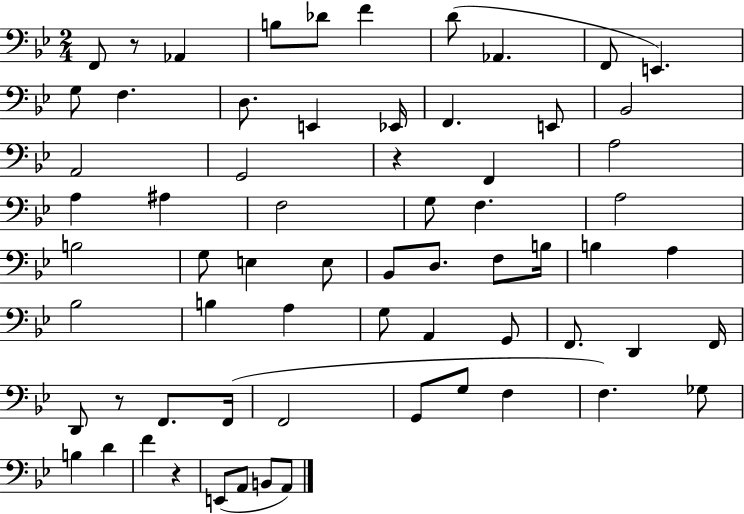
X:1
T:
M:2/4
L:1/8
K:Bb clef=bass
F,, z _A,,2 | =B, _D F2 | (D _A,,3 | F,, =E,,3) |
G, F,3 | D,3/2 =E,,2 _E,,/2 | F,,3 =E,, | B,,4 |
A,,4 | G,,4 | z2 F,,2 | A,4 |
A,2 ^A,2 | F,4 | G, F,3 | A,4 |
=B,4 | G, =E,2 =E, | B,, D,3/2 F, =B,/2 | =B,2 A,2 |
B,4 | =B,2 A,2 | G, A,,2 G,, | F,,3/2 D,,2 F,,/2 |
D,, z F,,3/2 (F,,/2 | F,,4 | G,, G, F,2 | F,3) _G, |
=B,2 D2 | F2 z2 | (=E,, A,, =B,, A,,) |]